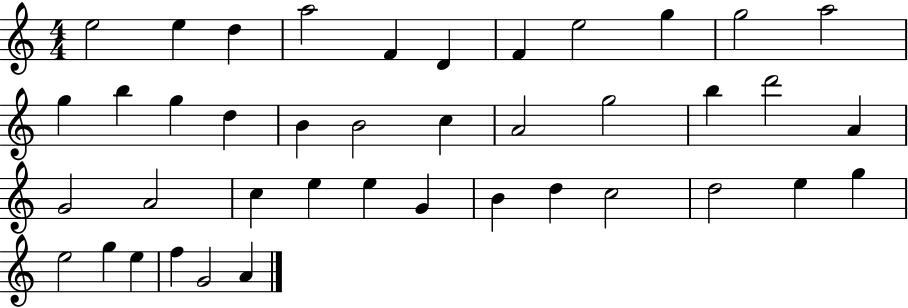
E5/h E5/q D5/q A5/h F4/q D4/q F4/q E5/h G5/q G5/h A5/h G5/q B5/q G5/q D5/q B4/q B4/h C5/q A4/h G5/h B5/q D6/h A4/q G4/h A4/h C5/q E5/q E5/q G4/q B4/q D5/q C5/h D5/h E5/q G5/q E5/h G5/q E5/q F5/q G4/h A4/q